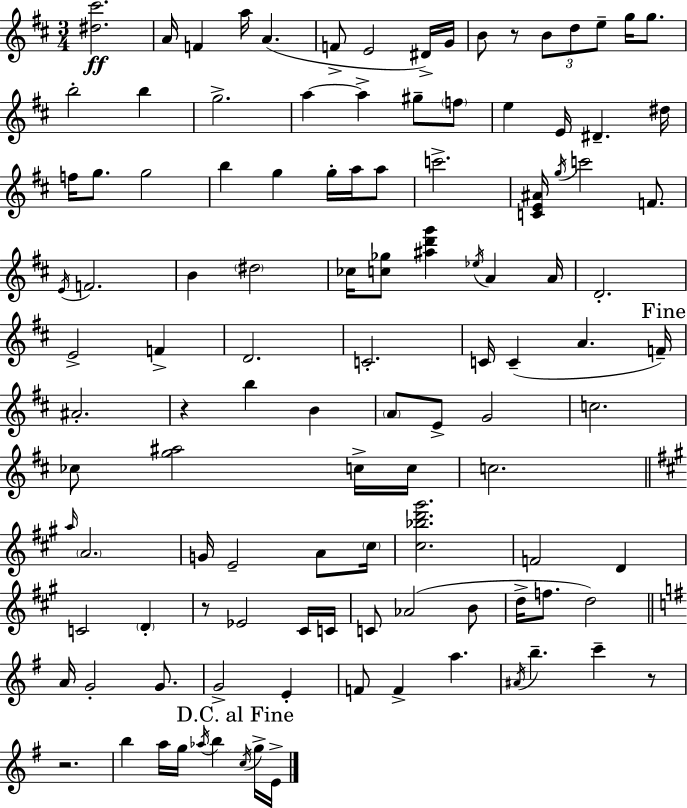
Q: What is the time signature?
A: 3/4